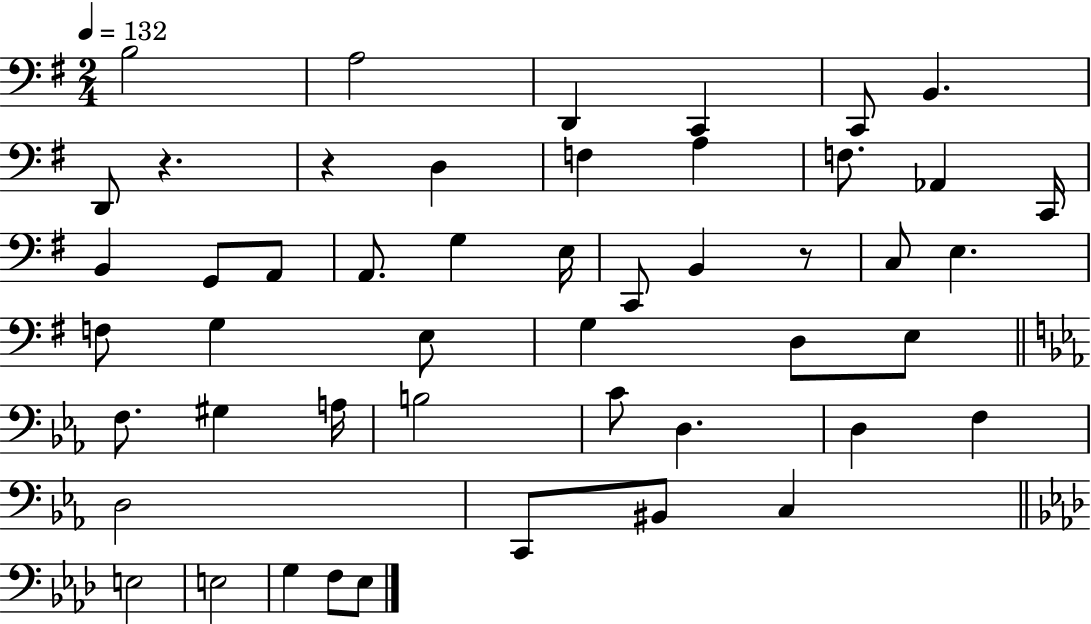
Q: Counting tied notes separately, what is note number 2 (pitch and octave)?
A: A3